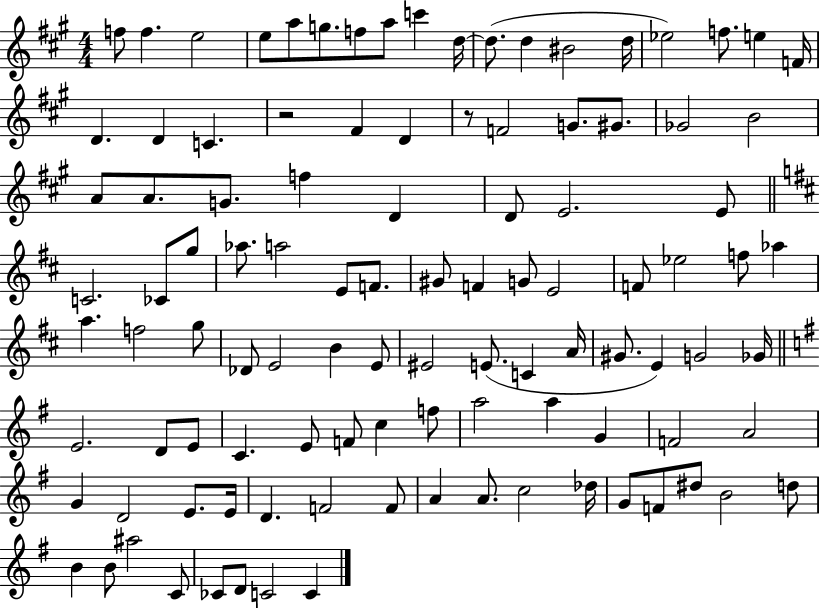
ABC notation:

X:1
T:
M:4/4
L:1/8
K:A
=f =f3 e4 | e a =g3/2 =f a =c'2 d/2- | (d3/2 d2 ^B4 d/2 | _e4) =f3/2 =e2 =F/2 |
D3 D2 =C3 | z4 F2 D2 | z =F4 =G3/2 ^G3/2 | _G4 B4 |
A A3/2 =G3/2 =f2 D2 | D E6 E ||
K:D
=C6 _C g | _a3/2 =a4 E =F3/2 | ^G =F2 =G E4 | =F _e4 =f _a2 |
a3 =f4 g | _D E4 B2 E | ^E4 (=E3/2 =C2 A/2 | ^G3/2 E2) =G4 _G/2 ||
K:G
E6 D E | C3 E =F c2 =f | a4 a2 G2 | =F4 A4 |
G2 D4 E3/2 E/2 | D3 =F4 =F | A2 A3/2 c4 _d/2 | G =F ^d B4 =d |
B2 B ^a4 C | _C D =C4 =C2 |]